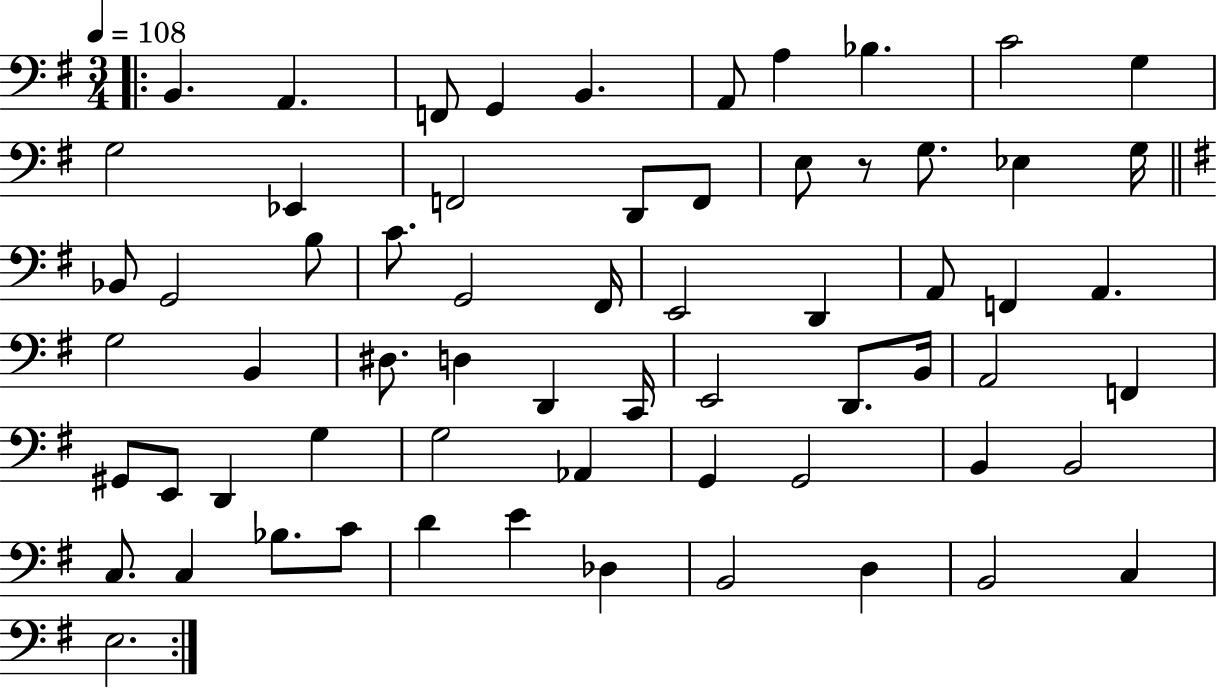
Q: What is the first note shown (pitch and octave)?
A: B2